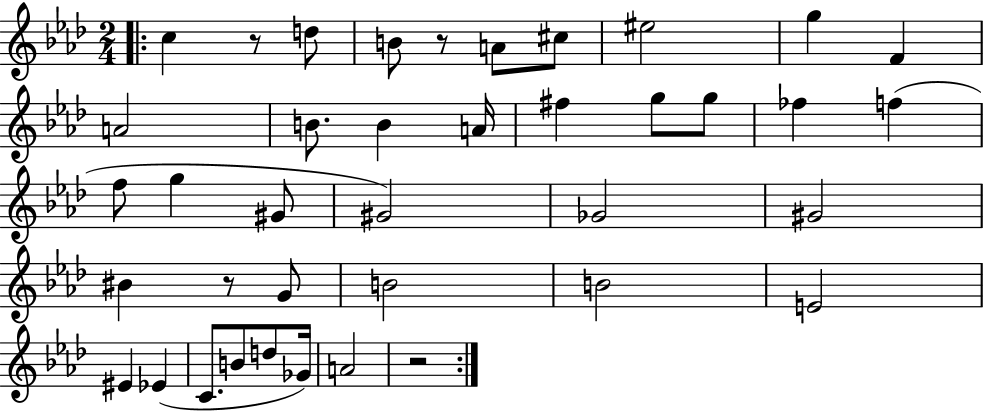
{
  \clef treble
  \numericTimeSignature
  \time 2/4
  \key aes \major
  \repeat volta 2 { \bar ".|:" c''4 r8 d''8 | b'8 r8 a'8 cis''8 | eis''2 | g''4 f'4 | \break a'2 | b'8. b'4 a'16 | fis''4 g''8 g''8 | fes''4 f''4( | \break f''8 g''4 gis'8 | gis'2) | ges'2 | gis'2 | \break bis'4 r8 g'8 | b'2 | b'2 | e'2 | \break eis'4 ees'4( | c'8. b'8 d''8 ges'16) | a'2 | r2 | \break }
}